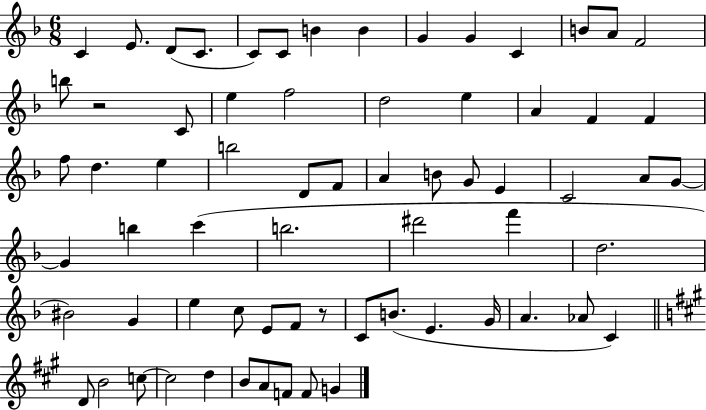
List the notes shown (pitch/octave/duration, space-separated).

C4/q E4/e. D4/e C4/e. C4/e C4/e B4/q B4/q G4/q G4/q C4/q B4/e A4/e F4/h B5/e R/h C4/e E5/q F5/h D5/h E5/q A4/q F4/q F4/q F5/e D5/q. E5/q B5/h D4/e F4/e A4/q B4/e G4/e E4/q C4/h A4/e G4/e G4/q B5/q C6/q B5/h. D#6/h F6/q D5/h. B#4/h G4/q E5/q C5/e E4/e F4/e R/e C4/e B4/e. E4/q. G4/s A4/q. Ab4/e C4/q D4/e B4/h C5/e C5/h D5/q B4/e A4/e F4/e F4/e G4/q